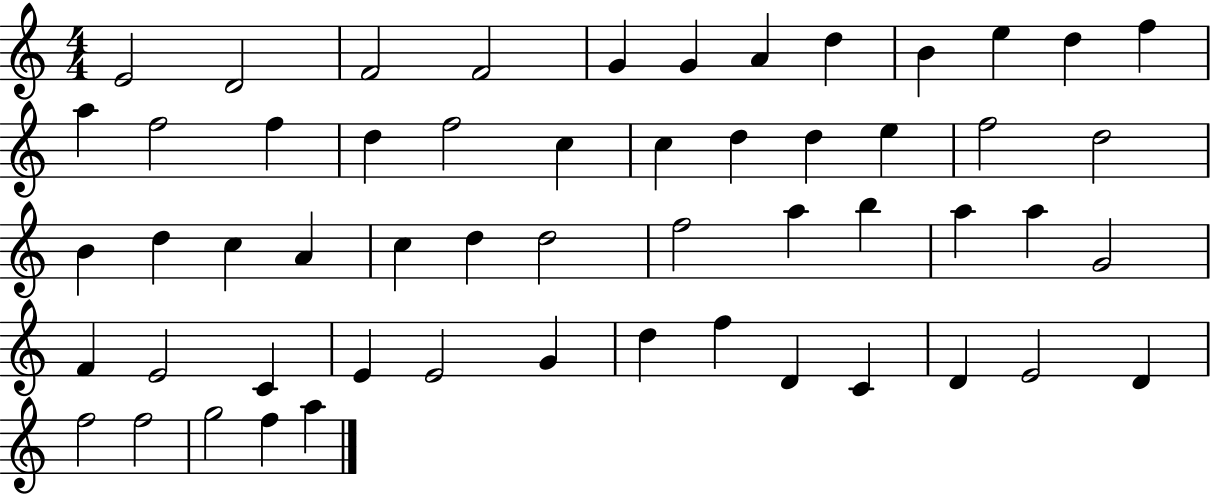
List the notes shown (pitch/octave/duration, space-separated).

E4/h D4/h F4/h F4/h G4/q G4/q A4/q D5/q B4/q E5/q D5/q F5/q A5/q F5/h F5/q D5/q F5/h C5/q C5/q D5/q D5/q E5/q F5/h D5/h B4/q D5/q C5/q A4/q C5/q D5/q D5/h F5/h A5/q B5/q A5/q A5/q G4/h F4/q E4/h C4/q E4/q E4/h G4/q D5/q F5/q D4/q C4/q D4/q E4/h D4/q F5/h F5/h G5/h F5/q A5/q